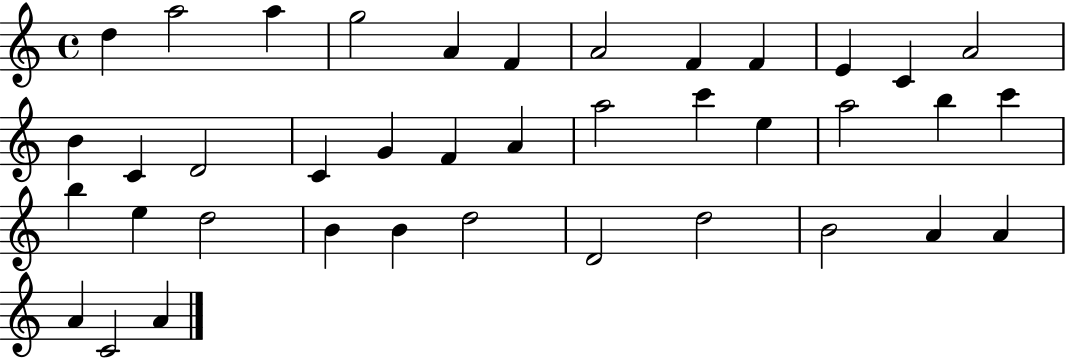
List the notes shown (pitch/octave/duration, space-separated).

D5/q A5/h A5/q G5/h A4/q F4/q A4/h F4/q F4/q E4/q C4/q A4/h B4/q C4/q D4/h C4/q G4/q F4/q A4/q A5/h C6/q E5/q A5/h B5/q C6/q B5/q E5/q D5/h B4/q B4/q D5/h D4/h D5/h B4/h A4/q A4/q A4/q C4/h A4/q